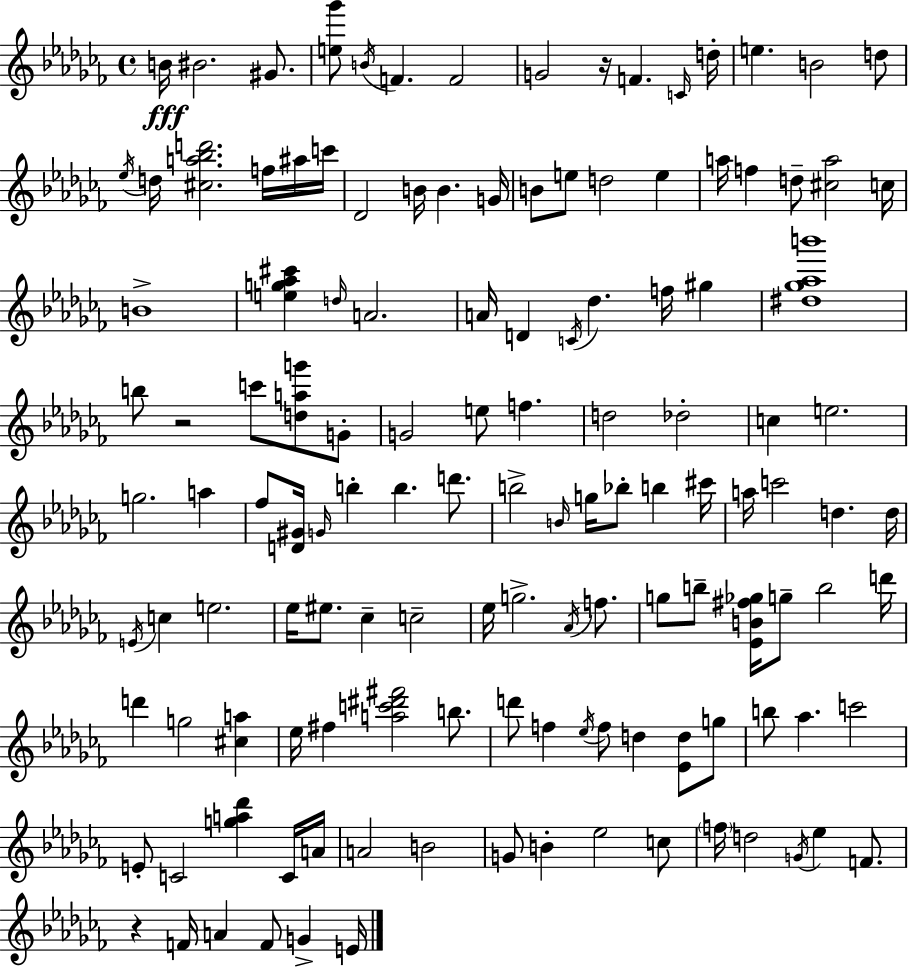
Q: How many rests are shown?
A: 3